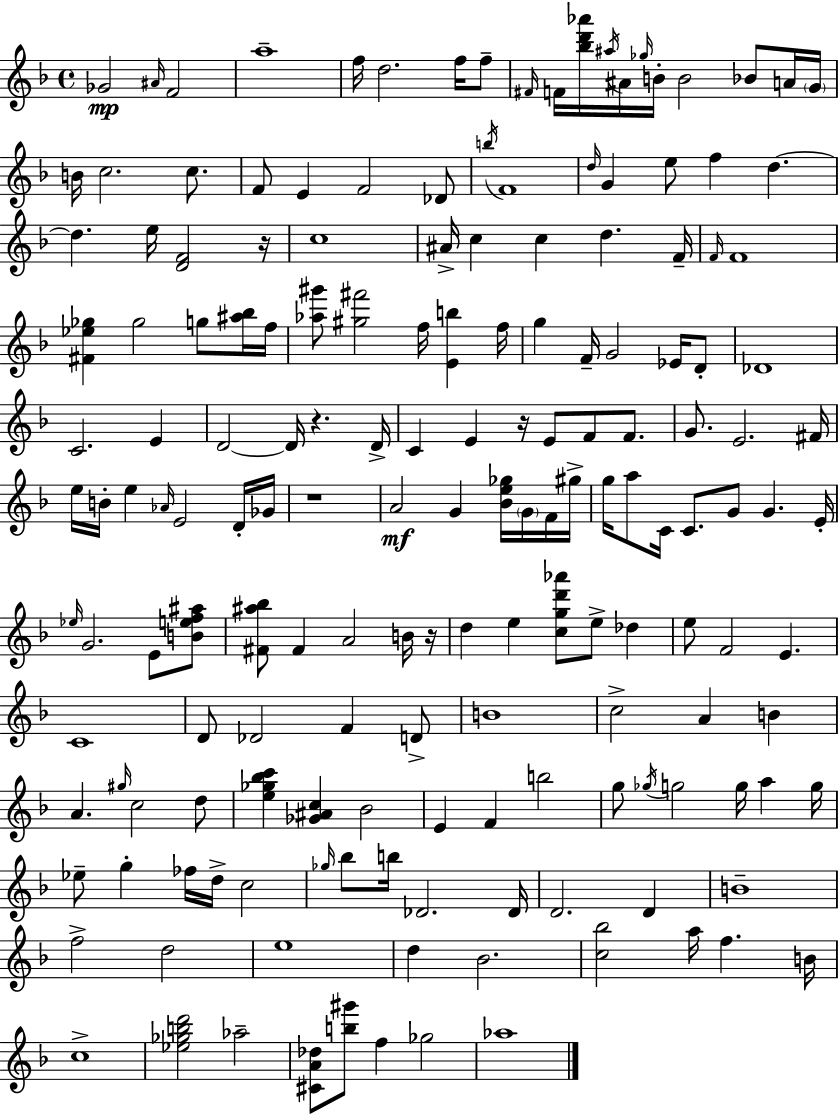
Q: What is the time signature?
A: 4/4